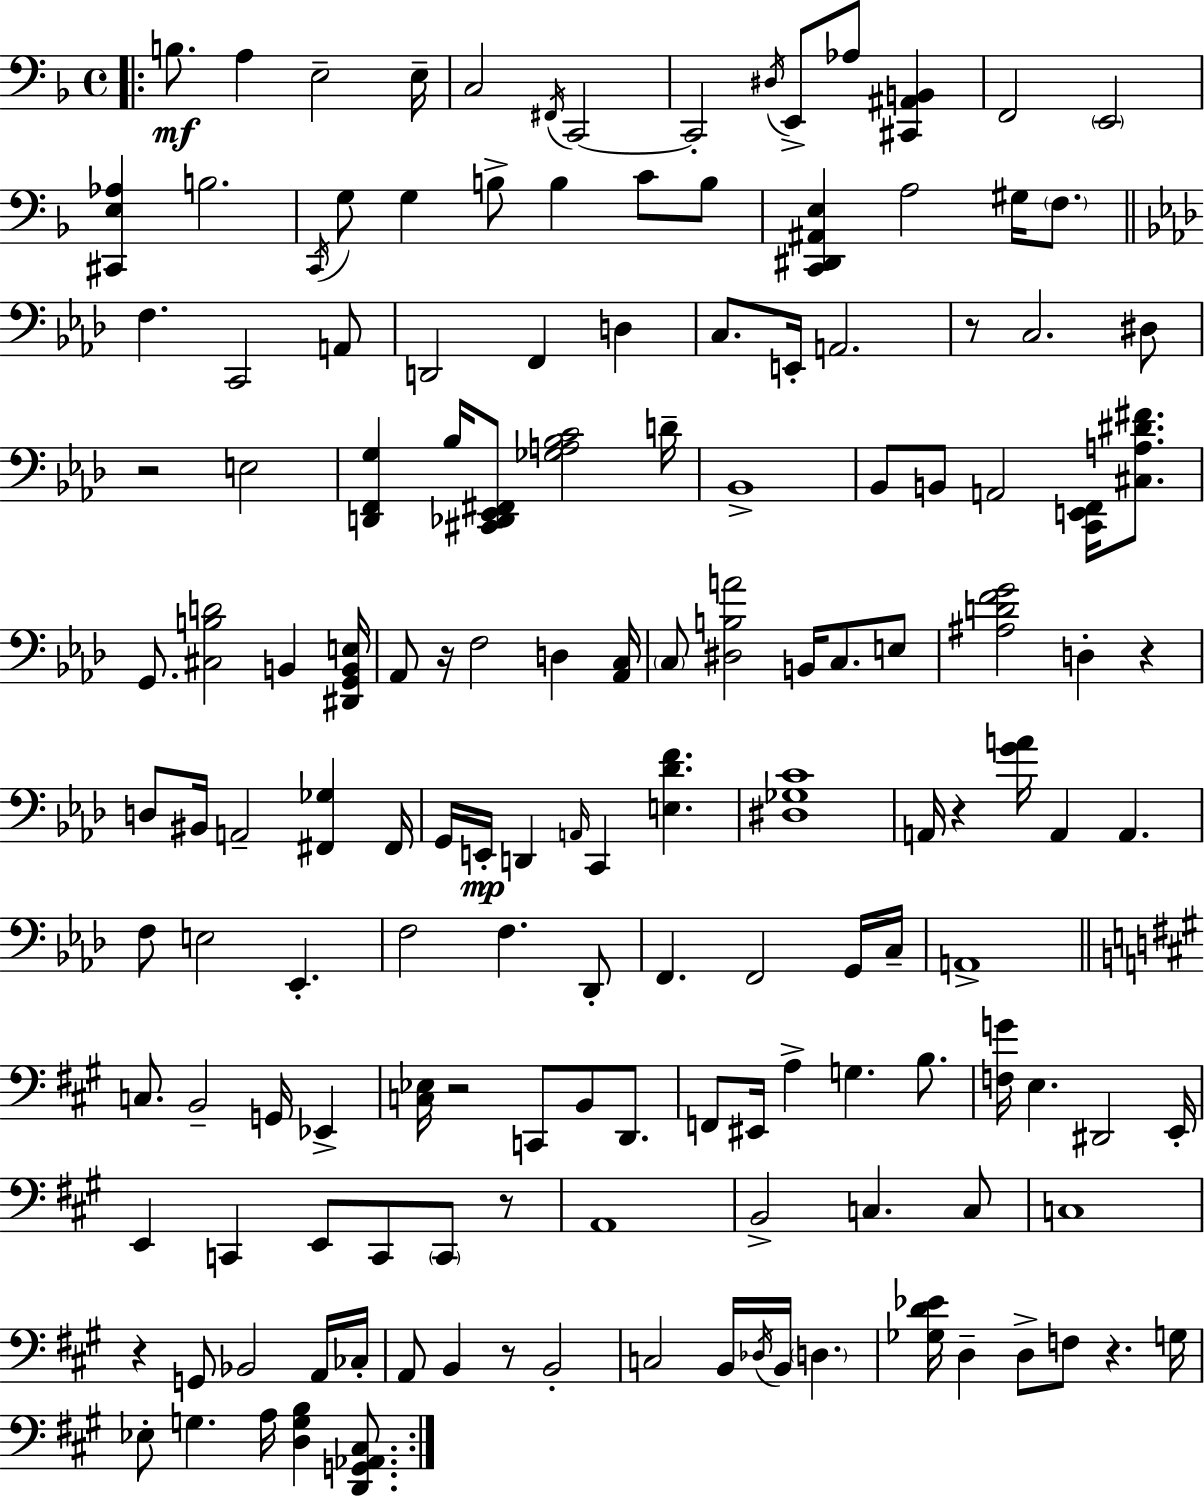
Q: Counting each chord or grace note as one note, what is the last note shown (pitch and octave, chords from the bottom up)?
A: [D2,G2,Ab2,C#3]